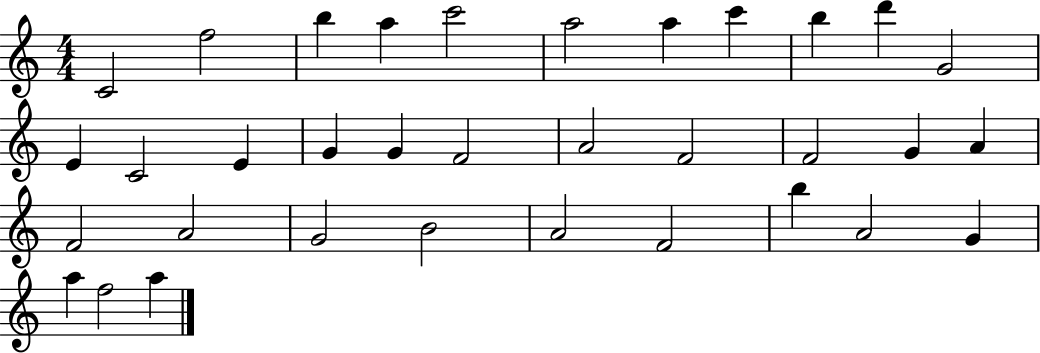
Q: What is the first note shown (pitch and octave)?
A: C4